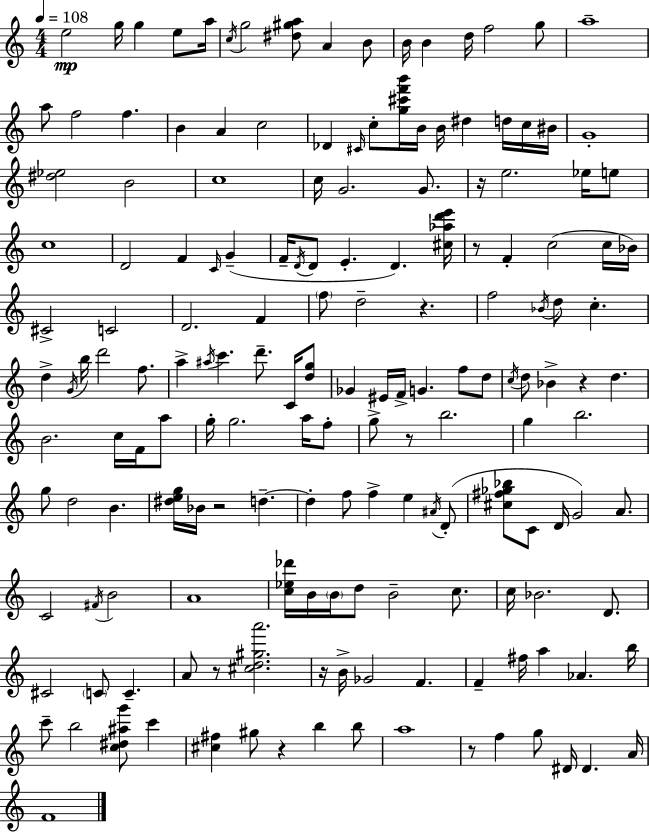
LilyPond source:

{
  \clef treble
  \numericTimeSignature
  \time 4/4
  \key c \major
  \tempo 4 = 108
  e''2\mp g''16 g''4 e''8 a''16 | \acciaccatura { c''16 } g''2 <dis'' gis'' a''>8 a'4 b'8 | b'16 b'4 d''16 f''2 g''8 | a''1-- | \break a''8 f''2 f''4. | b'4 a'4 c''2 | des'4 \grace { cis'16 } c''8-. <g'' cis''' f''' b'''>16 b'16 b'16 dis''4 d''16 c''16 bis'16 | g'1-. | \break <dis'' ees''>2 b'2 | c''1 | c''16 g'2. g'8. | r16 e''2. ees''16 e''8 | \break c''1 | d'2 f'4 \grace { c'16 } g'4--( | f'16-- \acciaccatura { d'16 } d'8 e'4.-. d'4.) <cis'' aes'' d''' e'''>16 | r8 f'4-. c''2( c''16 bes'16) | \break cis'2-> c'2 | d'2. f'4 | \parenthesize f''8 d''2-- r4. | f''2 \acciaccatura { bes'16 } d''8 c''4.-. | \break d''4-> \acciaccatura { g'16 } b''16 d'''2 f''8. | a''4-> \acciaccatura { ais''16 } c'''4. d'''8.-- c'16 <d'' g''>8 | ges'4 eis'16 f'16-> g'4. f''8 d''8 | \acciaccatura { c''16 } d''8 bes'4-> r4 d''4. | \break b'2. c''16 f'16 a''8 | g''16-. g''2. a''16 f''8-. | g''8-> r8 b''2. | g''4 b''2. | \break g''8 d''2 b'4. | <dis'' e'' g''>16 bes'16 r2 d''4.--~ | d''4-. f''8 f''4-> e''4 \acciaccatura { ais'16 } d'8-.( | <cis'' fis'' ges'' bes''>8 c'8 d'16 g'2) a'8. | \break c'2 \acciaccatura { fis'16 } b'2 | a'1 | <c'' ees'' des'''>16 b'16 \parenthesize b'16 d''8 b'2-- c''8. | c''16 bes'2. d'8. | \break cis'2 \parenthesize c'8 c'4.-- | a'8 r8 <cis'' d'' gis'' a'''>2. | r16 b'16-> ges'2 f'4. | f'4-- fis''16 a''4 aes'4. b''16 | \break c'''8-- b''2 <c'' dis'' ais'' g'''>8 c'''4 | <cis'' fis''>4 gis''8 r4 b''4 b''8 | a''1 | r8 f''4 g''8 dis'16 dis'4. a'16 | \break f'1 | \bar "|."
}